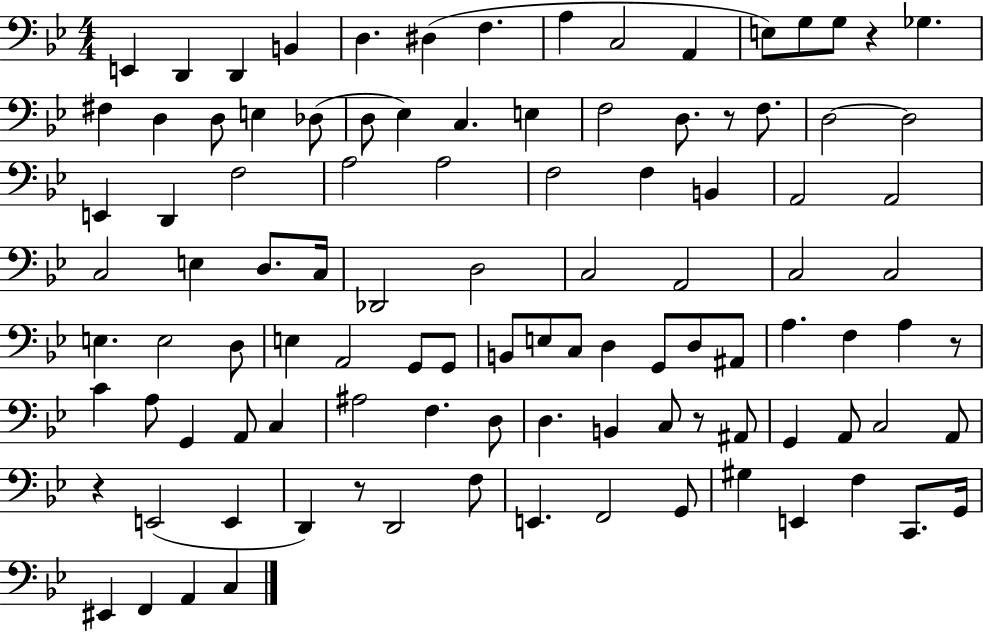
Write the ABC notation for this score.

X:1
T:
M:4/4
L:1/8
K:Bb clef=bass
=E,,2 D,,2 D,,2 =B,,2 | D,3 (^D,2 F,3 | A,2 C,4 A,,2 | =E,) G, G, z2 _G,3 |
^F,2 D,2 D, =E,2 (_D, | D, E,2) C,3 =E,2 | F,4 D,3/2 z F,3/2 | D,4- D,4 |
=E,,2 D,,2 F,4 | A,4 A,4 | F,4 F,2 =B,,2 | A,,4 A,,4 |
C,4 =E,2 D,3/2 C,/2 | _D,,4 =D,4 | C,4 A,,4 | C,4 C,4 |
=E,3 =E,4 D, | =E,2 A,,4 G,, G,, | =B,, =E, C, D,2 G,, D, ^A,, | A,3 F,2 A,2 z |
C2 A, G,,2 A,, C,2 | ^A,4 F,3 D, | D,3 =B,,2 C, z ^A,, | G,,2 A,, C,4 A,, |
z2 (=E,,4 =E,,2 | D,,2) z D,,4 F, | =E,,3 F,,4 G,, | ^G,2 =E,,2 F,2 C,,3/2 =G,,/2 |
^E,,2 F,,2 A,,2 C,2 |]